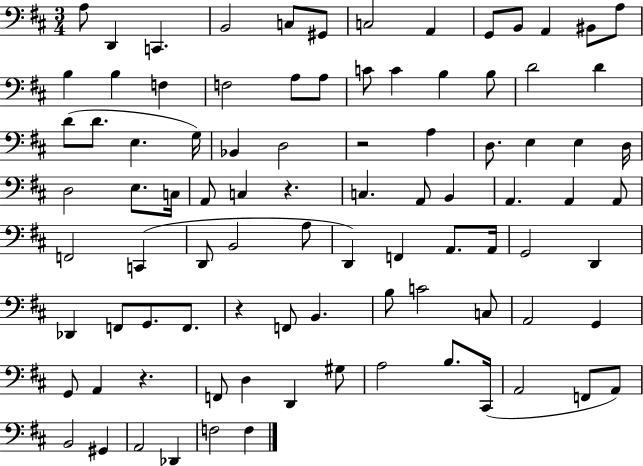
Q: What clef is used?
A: bass